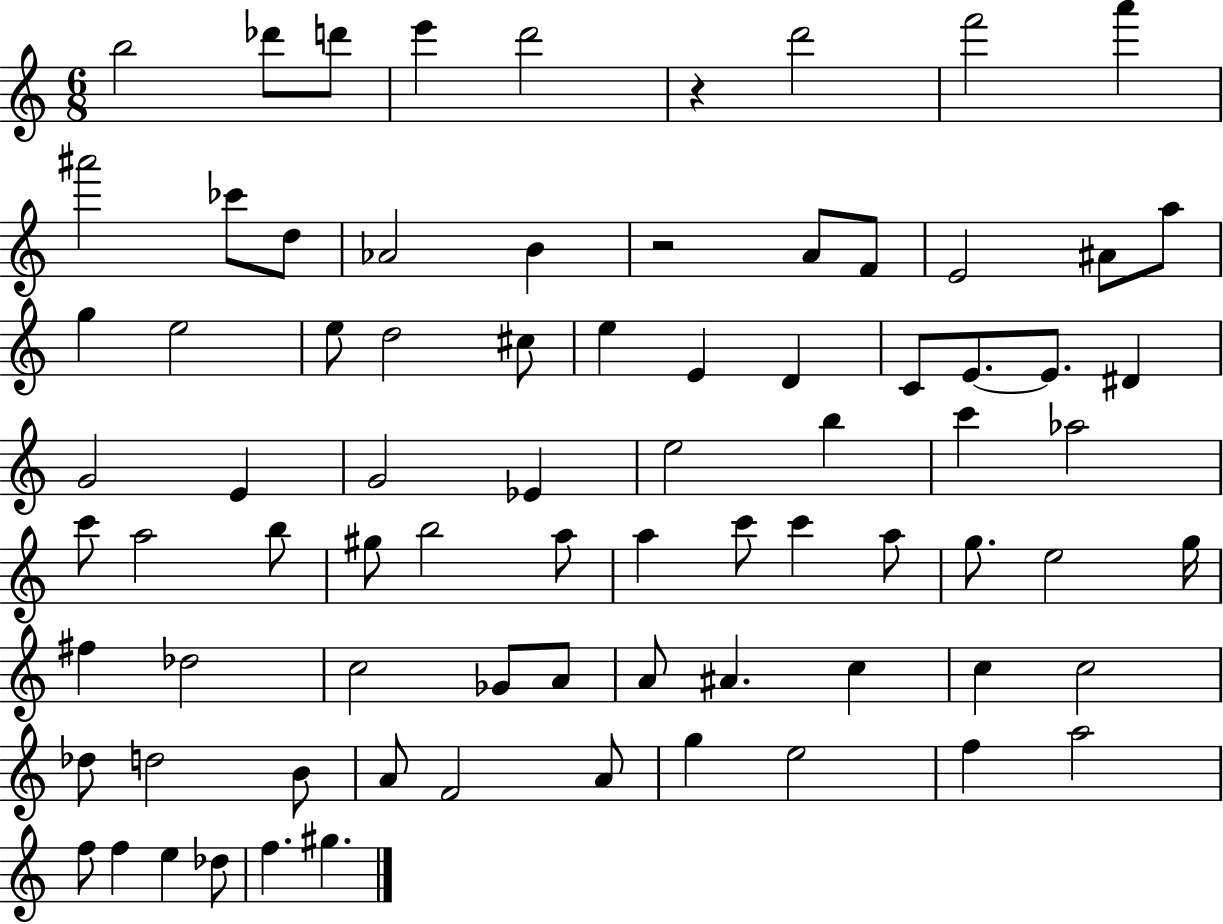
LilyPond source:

{
  \clef treble
  \numericTimeSignature
  \time 6/8
  \key c \major
  b''2 des'''8 d'''8 | e'''4 d'''2 | r4 d'''2 | f'''2 a'''4 | \break ais'''2 ces'''8 d''8 | aes'2 b'4 | r2 a'8 f'8 | e'2 ais'8 a''8 | \break g''4 e''2 | e''8 d''2 cis''8 | e''4 e'4 d'4 | c'8 e'8.~ e'8. dis'4 | \break g'2 e'4 | g'2 ees'4 | e''2 b''4 | c'''4 aes''2 | \break c'''8 a''2 b''8 | gis''8 b''2 a''8 | a''4 c'''8 c'''4 a''8 | g''8. e''2 g''16 | \break fis''4 des''2 | c''2 ges'8 a'8 | a'8 ais'4. c''4 | c''4 c''2 | \break des''8 d''2 b'8 | a'8 f'2 a'8 | g''4 e''2 | f''4 a''2 | \break f''8 f''4 e''4 des''8 | f''4. gis''4. | \bar "|."
}